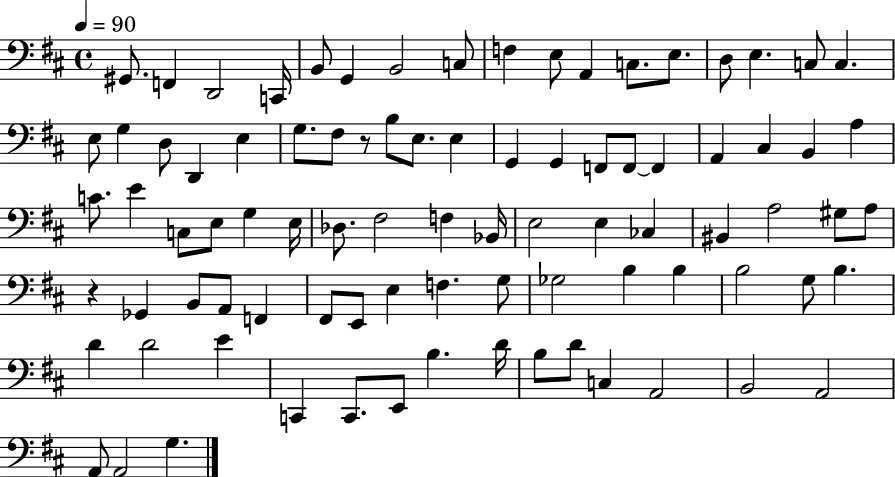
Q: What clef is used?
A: bass